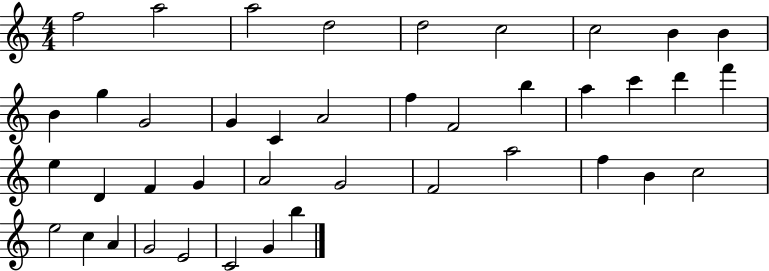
{
  \clef treble
  \numericTimeSignature
  \time 4/4
  \key c \major
  f''2 a''2 | a''2 d''2 | d''2 c''2 | c''2 b'4 b'4 | \break b'4 g''4 g'2 | g'4 c'4 a'2 | f''4 f'2 b''4 | a''4 c'''4 d'''4 f'''4 | \break e''4 d'4 f'4 g'4 | a'2 g'2 | f'2 a''2 | f''4 b'4 c''2 | \break e''2 c''4 a'4 | g'2 e'2 | c'2 g'4 b''4 | \bar "|."
}